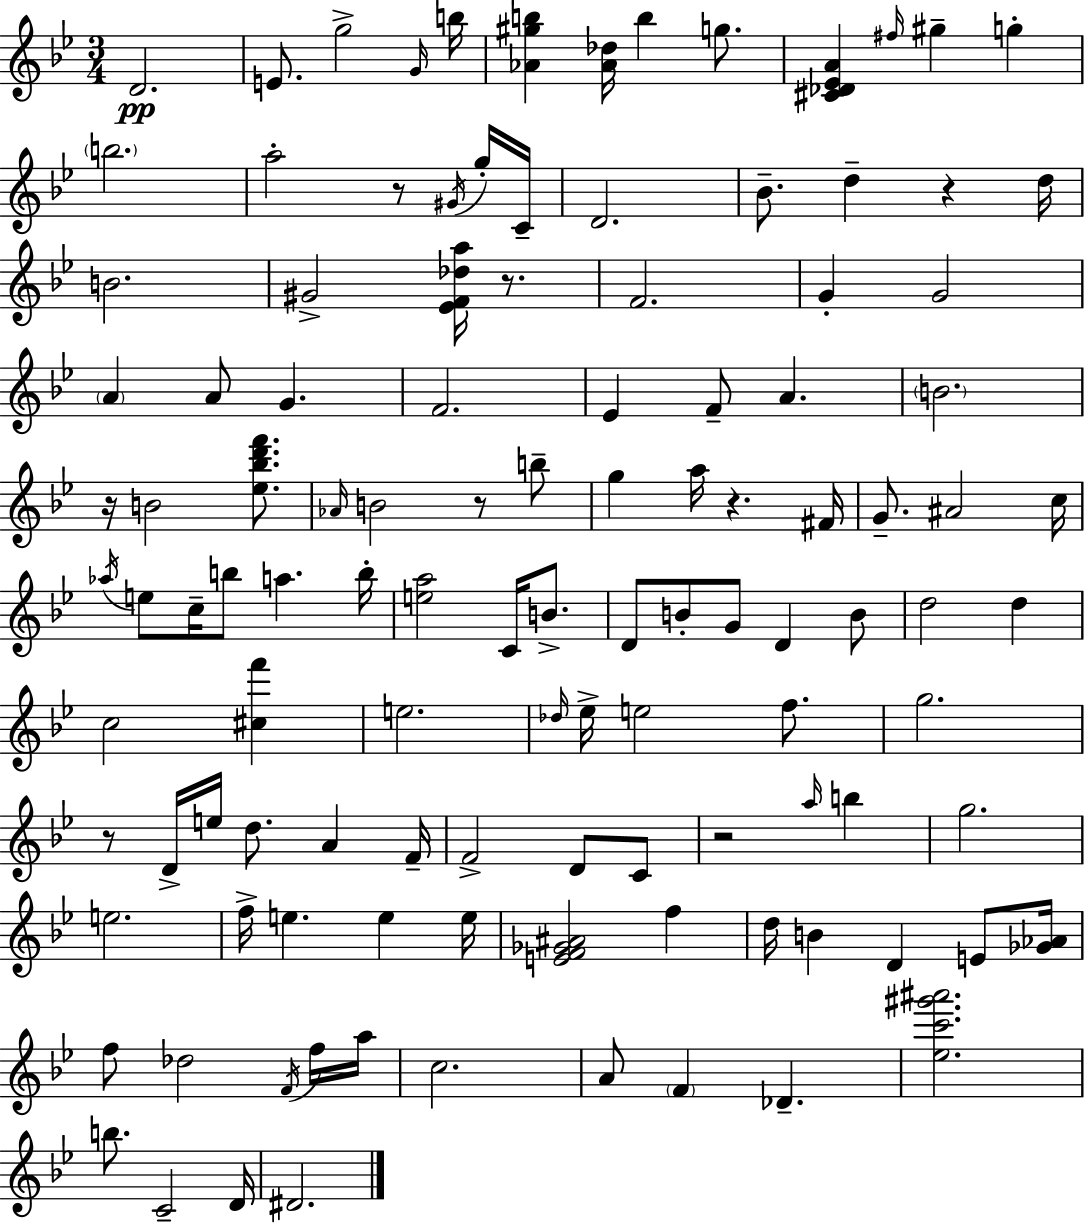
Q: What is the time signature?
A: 3/4